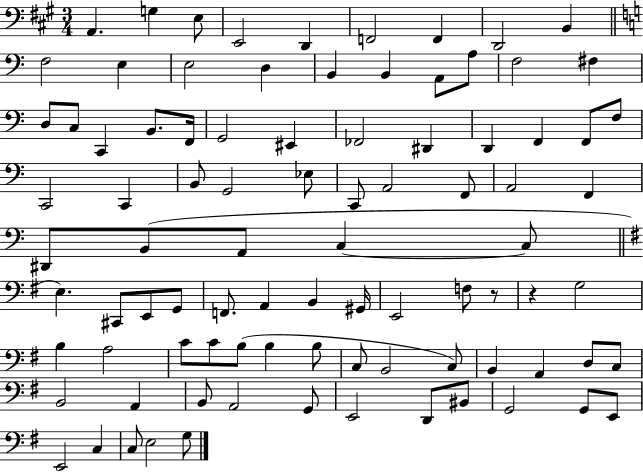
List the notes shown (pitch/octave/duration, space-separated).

A2/q. G3/q E3/e E2/h D2/q F2/h F2/q D2/h B2/q F3/h E3/q E3/h D3/q B2/q B2/q A2/e A3/e F3/h F#3/q D3/e C3/e C2/q B2/e. F2/s G2/h E#2/q Fb2/h D#2/q D2/q F2/q F2/e F3/e C2/h C2/q B2/e G2/h Eb3/e C2/e A2/h F2/e A2/h F2/q D#2/e B2/e A2/e C3/q C3/e E3/q. C#2/e E2/e G2/e F2/e. A2/q B2/q G#2/s E2/h F3/e R/e R/q G3/h B3/q A3/h C4/e C4/e B3/e B3/q B3/e C3/e B2/h C3/e B2/q A2/q D3/e C3/e B2/h A2/q B2/e A2/h G2/e E2/h D2/e B#2/e G2/h G2/e E2/e E2/h C3/q C3/e E3/h G3/e